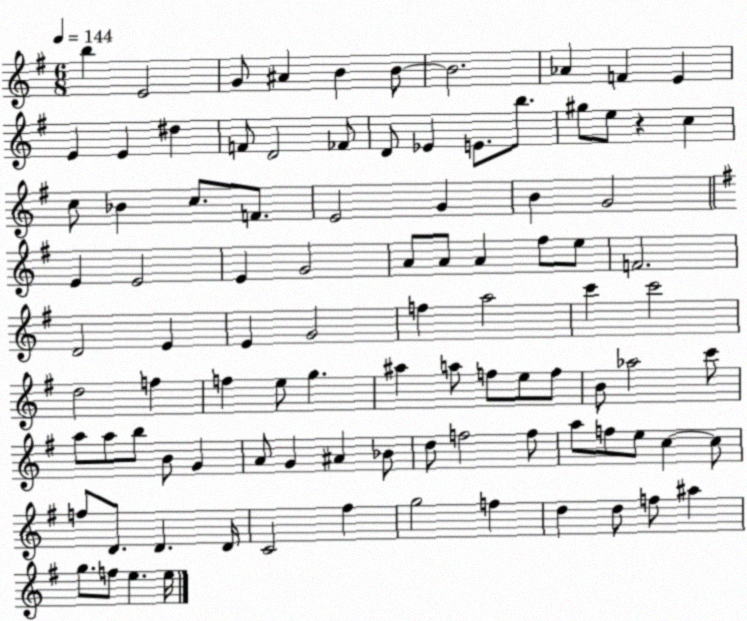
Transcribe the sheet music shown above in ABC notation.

X:1
T:
M:6/8
L:1/8
Q:1/4=144
K:G
b2 E4 | G ^A2 B2 B- | B6 | _A2 =F2 E2 |
E2 E2 ^d2 | =F D4 _F | D _E2 =E3/2 b3/2 | ^g e z2 c2 |
c _B2 c3/2 =F3/2 | E4 G2 | B2 G4 ||
K:G
E2 E4 | E2 G4 | A A A2 f e | =F6 |
D4 E2 | E2 G4 | =f2 a4 | c'2 c'4 |
d4 =f2 | =f2 e g3 | ^a2 =a =f e =f | B _a4 c' |
a a b B G2 | A G2 ^A2 _B | d =f4 =f | a =f e c2- c |
=f D3/2 D3 D/2 | C4 f2 | g4 =f2 | d2 d =f ^a2 |
g3/2 =f e3 e/2 |]